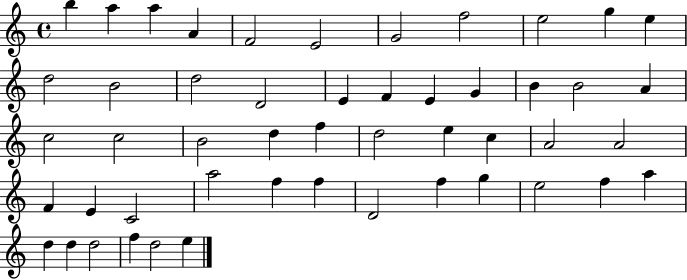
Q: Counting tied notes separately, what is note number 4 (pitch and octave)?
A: A4